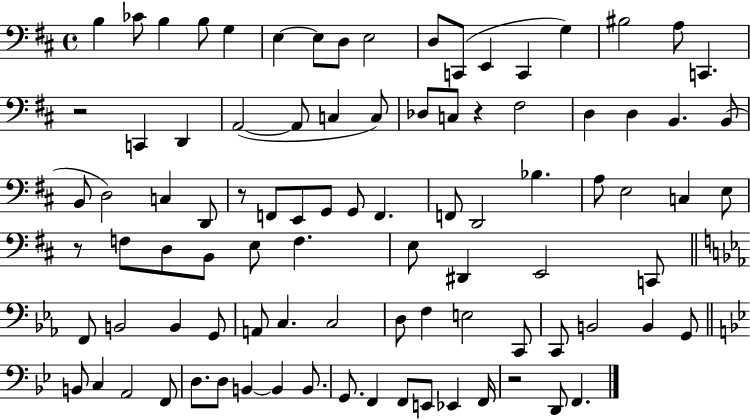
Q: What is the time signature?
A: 4/4